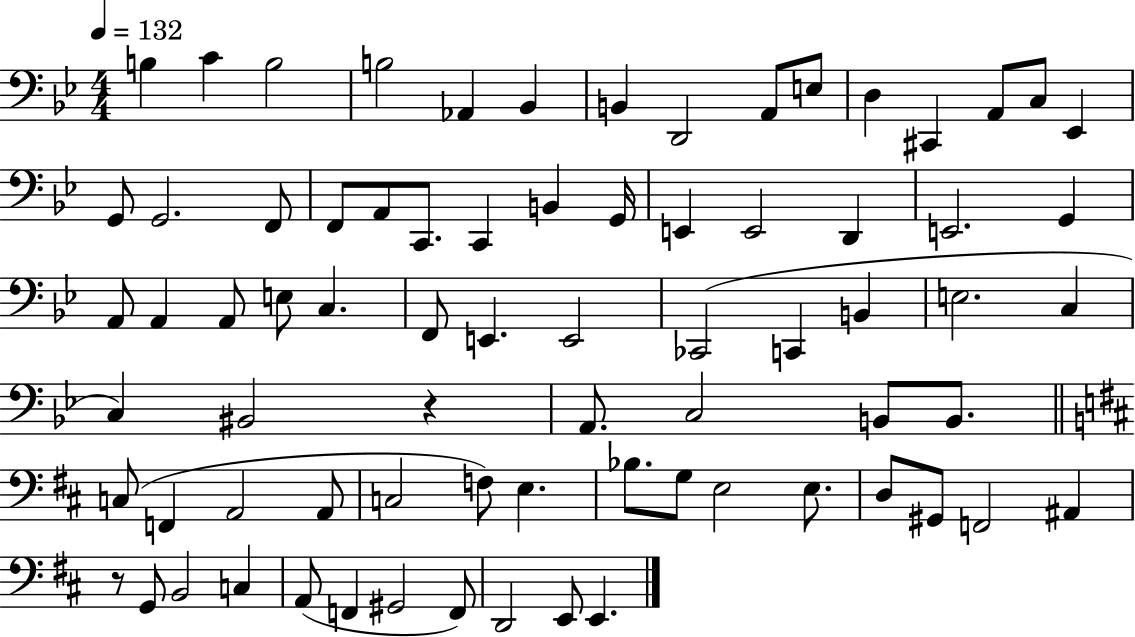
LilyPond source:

{
  \clef bass
  \numericTimeSignature
  \time 4/4
  \key bes \major
  \tempo 4 = 132
  b4 c'4 b2 | b2 aes,4 bes,4 | b,4 d,2 a,8 e8 | d4 cis,4 a,8 c8 ees,4 | \break g,8 g,2. f,8 | f,8 a,8 c,8. c,4 b,4 g,16 | e,4 e,2 d,4 | e,2. g,4 | \break a,8 a,4 a,8 e8 c4. | f,8 e,4. e,2 | ces,2( c,4 b,4 | e2. c4 | \break c4) bis,2 r4 | a,8. c2 b,8 b,8. | \bar "||" \break \key d \major c8( f,4 a,2 a,8 | c2 f8) e4. | bes8. g8 e2 e8. | d8 gis,8 f,2 ais,4 | \break r8 g,8 b,2 c4 | a,8( f,4 gis,2 f,8) | d,2 e,8 e,4. | \bar "|."
}